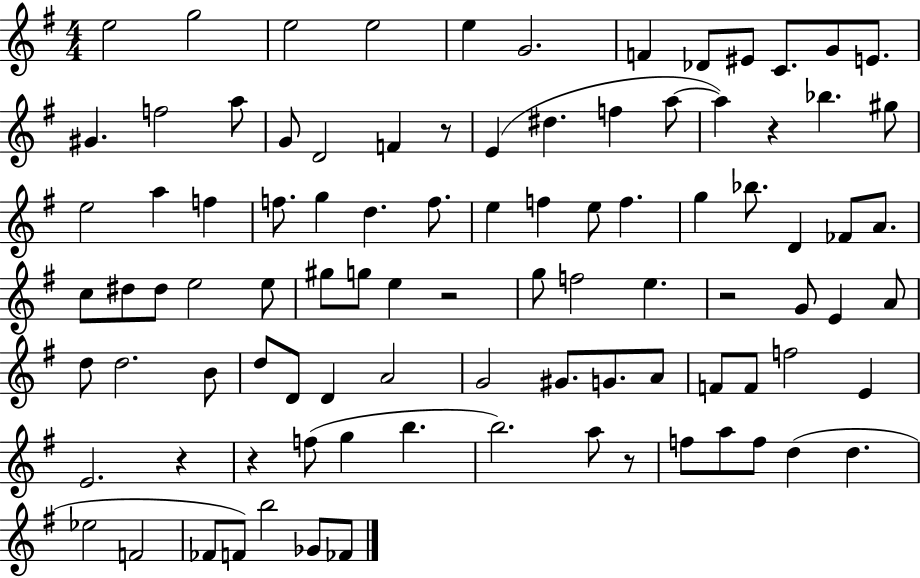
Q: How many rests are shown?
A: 7